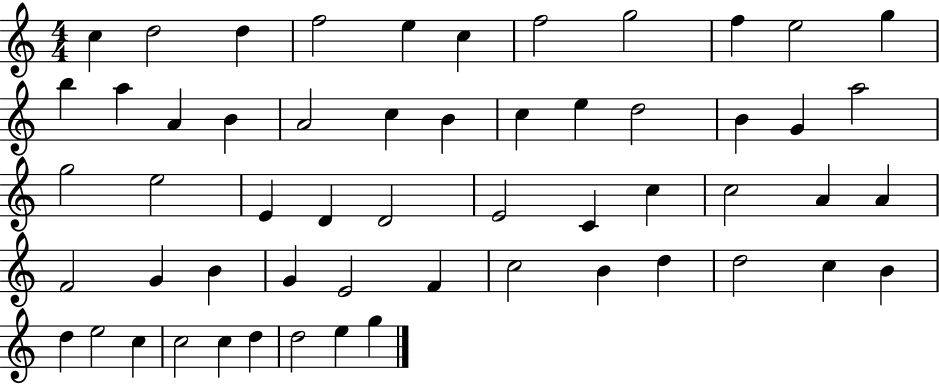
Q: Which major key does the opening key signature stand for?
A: C major